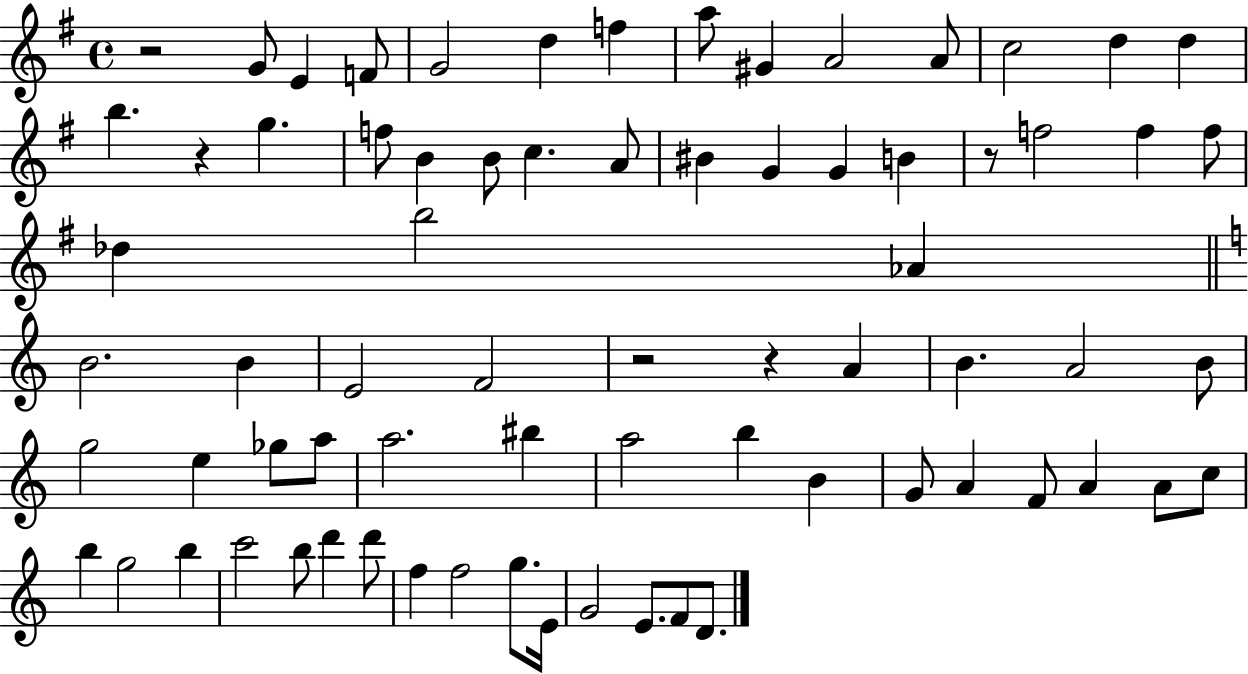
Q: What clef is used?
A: treble